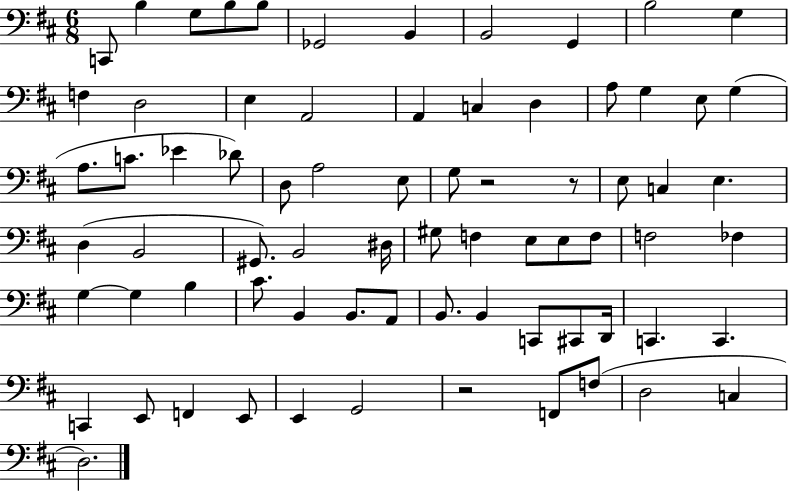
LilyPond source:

{
  \clef bass
  \numericTimeSignature
  \time 6/8
  \key d \major
  c,8 b4 g8 b8 b8 | ges,2 b,4 | b,2 g,4 | b2 g4 | \break f4 d2 | e4 a,2 | a,4 c4 d4 | a8 g4 e8 g4( | \break a8. c'8. ees'4 des'8) | d8 a2 e8 | g8 r2 r8 | e8 c4 e4. | \break d4( b,2 | gis,8.) b,2 dis16 | gis8 f4 e8 e8 f8 | f2 fes4 | \break g4~ g4 b4 | cis'8. b,4 b,8. a,8 | b,8. b,4 c,8 cis,8 d,16 | c,4. c,4. | \break c,4 e,8 f,4 e,8 | e,4 g,2 | r2 f,8 f8( | d2 c4 | \break d2.) | \bar "|."
}